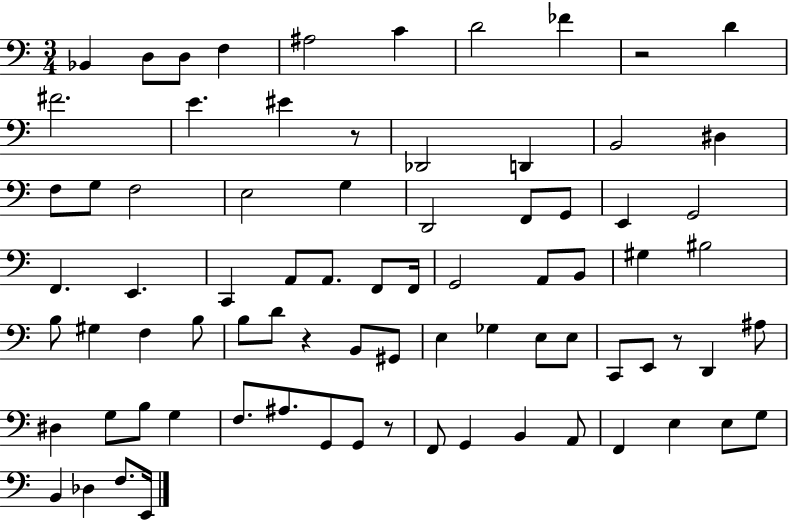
{
  \clef bass
  \numericTimeSignature
  \time 3/4
  \key c \major
  bes,4 d8 d8 f4 | ais2 c'4 | d'2 fes'4 | r2 d'4 | \break fis'2. | e'4. eis'4 r8 | des,2 d,4 | b,2 dis4 | \break f8 g8 f2 | e2 g4 | d,2 f,8 g,8 | e,4 g,2 | \break f,4. e,4. | c,4 a,8 a,8. f,8 f,16 | g,2 a,8 b,8 | gis4 bis2 | \break b8 gis4 f4 b8 | b8 d'8 r4 b,8 gis,8 | e4 ges4 e8 e8 | c,8 e,8 r8 d,4 ais8 | \break dis4 g8 b8 g4 | f8. ais8. g,8 g,8 r8 | f,8 g,4 b,4 a,8 | f,4 e4 e8 g8 | \break b,4 des4 f8. e,16 | \bar "|."
}